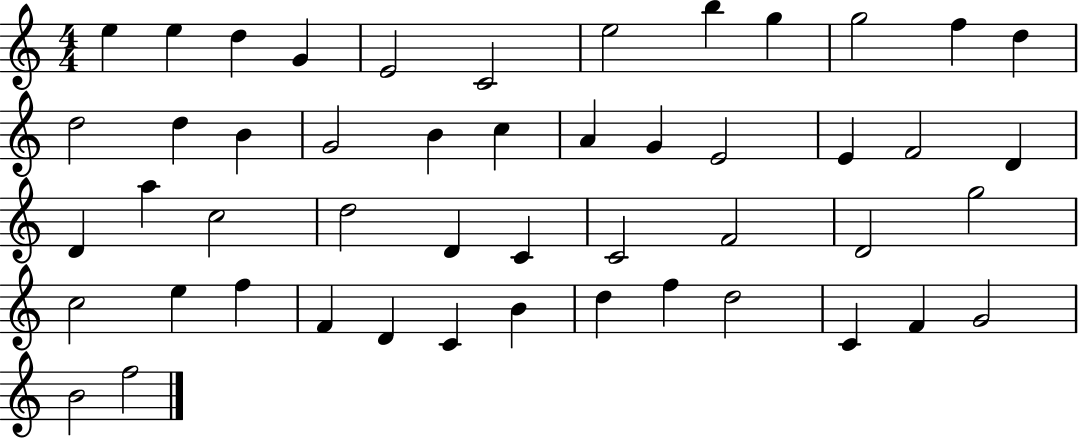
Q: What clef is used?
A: treble